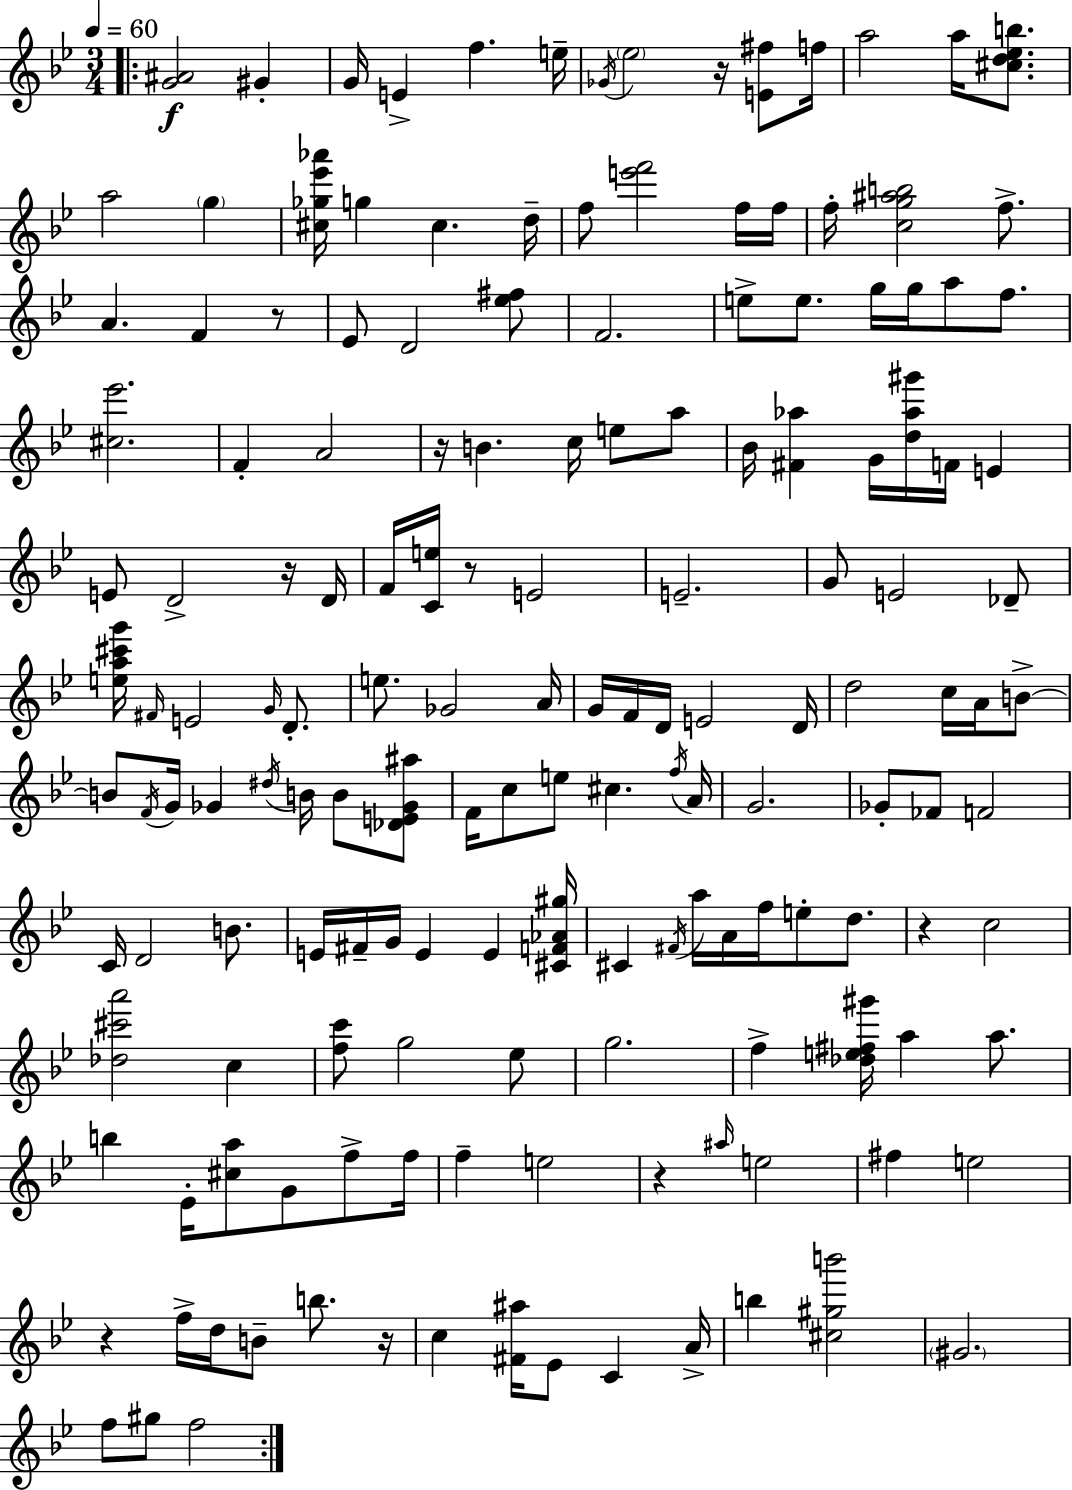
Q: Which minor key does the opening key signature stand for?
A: G minor